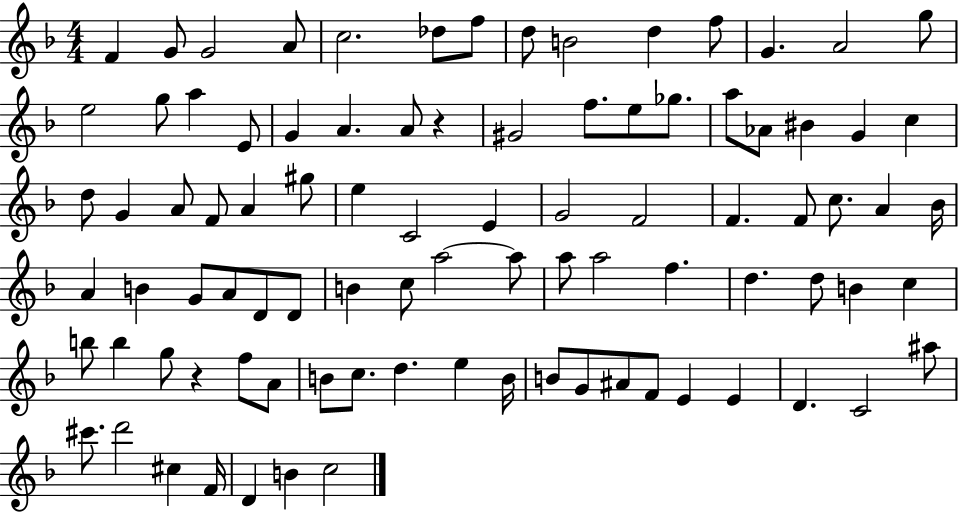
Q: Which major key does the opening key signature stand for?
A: F major